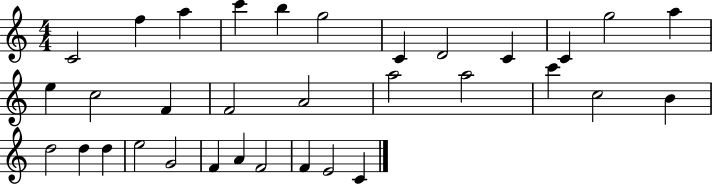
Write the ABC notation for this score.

X:1
T:
M:4/4
L:1/8
K:C
C4 f2 a2 | c'2 b2 g4 | C2 D4 C2 | C2 g4 a2 |
e2 c4 F2 | F4 A4 | a4 a4 | c'2 c4 B2 |
d4 d2 d2 | e4 G4 | F2 A2 F4 | F2 E4 C2 |]